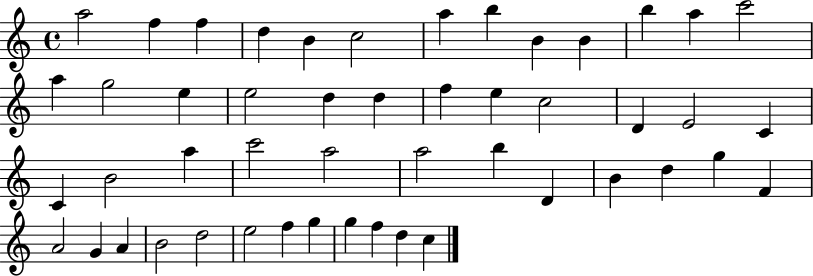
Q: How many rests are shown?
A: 0